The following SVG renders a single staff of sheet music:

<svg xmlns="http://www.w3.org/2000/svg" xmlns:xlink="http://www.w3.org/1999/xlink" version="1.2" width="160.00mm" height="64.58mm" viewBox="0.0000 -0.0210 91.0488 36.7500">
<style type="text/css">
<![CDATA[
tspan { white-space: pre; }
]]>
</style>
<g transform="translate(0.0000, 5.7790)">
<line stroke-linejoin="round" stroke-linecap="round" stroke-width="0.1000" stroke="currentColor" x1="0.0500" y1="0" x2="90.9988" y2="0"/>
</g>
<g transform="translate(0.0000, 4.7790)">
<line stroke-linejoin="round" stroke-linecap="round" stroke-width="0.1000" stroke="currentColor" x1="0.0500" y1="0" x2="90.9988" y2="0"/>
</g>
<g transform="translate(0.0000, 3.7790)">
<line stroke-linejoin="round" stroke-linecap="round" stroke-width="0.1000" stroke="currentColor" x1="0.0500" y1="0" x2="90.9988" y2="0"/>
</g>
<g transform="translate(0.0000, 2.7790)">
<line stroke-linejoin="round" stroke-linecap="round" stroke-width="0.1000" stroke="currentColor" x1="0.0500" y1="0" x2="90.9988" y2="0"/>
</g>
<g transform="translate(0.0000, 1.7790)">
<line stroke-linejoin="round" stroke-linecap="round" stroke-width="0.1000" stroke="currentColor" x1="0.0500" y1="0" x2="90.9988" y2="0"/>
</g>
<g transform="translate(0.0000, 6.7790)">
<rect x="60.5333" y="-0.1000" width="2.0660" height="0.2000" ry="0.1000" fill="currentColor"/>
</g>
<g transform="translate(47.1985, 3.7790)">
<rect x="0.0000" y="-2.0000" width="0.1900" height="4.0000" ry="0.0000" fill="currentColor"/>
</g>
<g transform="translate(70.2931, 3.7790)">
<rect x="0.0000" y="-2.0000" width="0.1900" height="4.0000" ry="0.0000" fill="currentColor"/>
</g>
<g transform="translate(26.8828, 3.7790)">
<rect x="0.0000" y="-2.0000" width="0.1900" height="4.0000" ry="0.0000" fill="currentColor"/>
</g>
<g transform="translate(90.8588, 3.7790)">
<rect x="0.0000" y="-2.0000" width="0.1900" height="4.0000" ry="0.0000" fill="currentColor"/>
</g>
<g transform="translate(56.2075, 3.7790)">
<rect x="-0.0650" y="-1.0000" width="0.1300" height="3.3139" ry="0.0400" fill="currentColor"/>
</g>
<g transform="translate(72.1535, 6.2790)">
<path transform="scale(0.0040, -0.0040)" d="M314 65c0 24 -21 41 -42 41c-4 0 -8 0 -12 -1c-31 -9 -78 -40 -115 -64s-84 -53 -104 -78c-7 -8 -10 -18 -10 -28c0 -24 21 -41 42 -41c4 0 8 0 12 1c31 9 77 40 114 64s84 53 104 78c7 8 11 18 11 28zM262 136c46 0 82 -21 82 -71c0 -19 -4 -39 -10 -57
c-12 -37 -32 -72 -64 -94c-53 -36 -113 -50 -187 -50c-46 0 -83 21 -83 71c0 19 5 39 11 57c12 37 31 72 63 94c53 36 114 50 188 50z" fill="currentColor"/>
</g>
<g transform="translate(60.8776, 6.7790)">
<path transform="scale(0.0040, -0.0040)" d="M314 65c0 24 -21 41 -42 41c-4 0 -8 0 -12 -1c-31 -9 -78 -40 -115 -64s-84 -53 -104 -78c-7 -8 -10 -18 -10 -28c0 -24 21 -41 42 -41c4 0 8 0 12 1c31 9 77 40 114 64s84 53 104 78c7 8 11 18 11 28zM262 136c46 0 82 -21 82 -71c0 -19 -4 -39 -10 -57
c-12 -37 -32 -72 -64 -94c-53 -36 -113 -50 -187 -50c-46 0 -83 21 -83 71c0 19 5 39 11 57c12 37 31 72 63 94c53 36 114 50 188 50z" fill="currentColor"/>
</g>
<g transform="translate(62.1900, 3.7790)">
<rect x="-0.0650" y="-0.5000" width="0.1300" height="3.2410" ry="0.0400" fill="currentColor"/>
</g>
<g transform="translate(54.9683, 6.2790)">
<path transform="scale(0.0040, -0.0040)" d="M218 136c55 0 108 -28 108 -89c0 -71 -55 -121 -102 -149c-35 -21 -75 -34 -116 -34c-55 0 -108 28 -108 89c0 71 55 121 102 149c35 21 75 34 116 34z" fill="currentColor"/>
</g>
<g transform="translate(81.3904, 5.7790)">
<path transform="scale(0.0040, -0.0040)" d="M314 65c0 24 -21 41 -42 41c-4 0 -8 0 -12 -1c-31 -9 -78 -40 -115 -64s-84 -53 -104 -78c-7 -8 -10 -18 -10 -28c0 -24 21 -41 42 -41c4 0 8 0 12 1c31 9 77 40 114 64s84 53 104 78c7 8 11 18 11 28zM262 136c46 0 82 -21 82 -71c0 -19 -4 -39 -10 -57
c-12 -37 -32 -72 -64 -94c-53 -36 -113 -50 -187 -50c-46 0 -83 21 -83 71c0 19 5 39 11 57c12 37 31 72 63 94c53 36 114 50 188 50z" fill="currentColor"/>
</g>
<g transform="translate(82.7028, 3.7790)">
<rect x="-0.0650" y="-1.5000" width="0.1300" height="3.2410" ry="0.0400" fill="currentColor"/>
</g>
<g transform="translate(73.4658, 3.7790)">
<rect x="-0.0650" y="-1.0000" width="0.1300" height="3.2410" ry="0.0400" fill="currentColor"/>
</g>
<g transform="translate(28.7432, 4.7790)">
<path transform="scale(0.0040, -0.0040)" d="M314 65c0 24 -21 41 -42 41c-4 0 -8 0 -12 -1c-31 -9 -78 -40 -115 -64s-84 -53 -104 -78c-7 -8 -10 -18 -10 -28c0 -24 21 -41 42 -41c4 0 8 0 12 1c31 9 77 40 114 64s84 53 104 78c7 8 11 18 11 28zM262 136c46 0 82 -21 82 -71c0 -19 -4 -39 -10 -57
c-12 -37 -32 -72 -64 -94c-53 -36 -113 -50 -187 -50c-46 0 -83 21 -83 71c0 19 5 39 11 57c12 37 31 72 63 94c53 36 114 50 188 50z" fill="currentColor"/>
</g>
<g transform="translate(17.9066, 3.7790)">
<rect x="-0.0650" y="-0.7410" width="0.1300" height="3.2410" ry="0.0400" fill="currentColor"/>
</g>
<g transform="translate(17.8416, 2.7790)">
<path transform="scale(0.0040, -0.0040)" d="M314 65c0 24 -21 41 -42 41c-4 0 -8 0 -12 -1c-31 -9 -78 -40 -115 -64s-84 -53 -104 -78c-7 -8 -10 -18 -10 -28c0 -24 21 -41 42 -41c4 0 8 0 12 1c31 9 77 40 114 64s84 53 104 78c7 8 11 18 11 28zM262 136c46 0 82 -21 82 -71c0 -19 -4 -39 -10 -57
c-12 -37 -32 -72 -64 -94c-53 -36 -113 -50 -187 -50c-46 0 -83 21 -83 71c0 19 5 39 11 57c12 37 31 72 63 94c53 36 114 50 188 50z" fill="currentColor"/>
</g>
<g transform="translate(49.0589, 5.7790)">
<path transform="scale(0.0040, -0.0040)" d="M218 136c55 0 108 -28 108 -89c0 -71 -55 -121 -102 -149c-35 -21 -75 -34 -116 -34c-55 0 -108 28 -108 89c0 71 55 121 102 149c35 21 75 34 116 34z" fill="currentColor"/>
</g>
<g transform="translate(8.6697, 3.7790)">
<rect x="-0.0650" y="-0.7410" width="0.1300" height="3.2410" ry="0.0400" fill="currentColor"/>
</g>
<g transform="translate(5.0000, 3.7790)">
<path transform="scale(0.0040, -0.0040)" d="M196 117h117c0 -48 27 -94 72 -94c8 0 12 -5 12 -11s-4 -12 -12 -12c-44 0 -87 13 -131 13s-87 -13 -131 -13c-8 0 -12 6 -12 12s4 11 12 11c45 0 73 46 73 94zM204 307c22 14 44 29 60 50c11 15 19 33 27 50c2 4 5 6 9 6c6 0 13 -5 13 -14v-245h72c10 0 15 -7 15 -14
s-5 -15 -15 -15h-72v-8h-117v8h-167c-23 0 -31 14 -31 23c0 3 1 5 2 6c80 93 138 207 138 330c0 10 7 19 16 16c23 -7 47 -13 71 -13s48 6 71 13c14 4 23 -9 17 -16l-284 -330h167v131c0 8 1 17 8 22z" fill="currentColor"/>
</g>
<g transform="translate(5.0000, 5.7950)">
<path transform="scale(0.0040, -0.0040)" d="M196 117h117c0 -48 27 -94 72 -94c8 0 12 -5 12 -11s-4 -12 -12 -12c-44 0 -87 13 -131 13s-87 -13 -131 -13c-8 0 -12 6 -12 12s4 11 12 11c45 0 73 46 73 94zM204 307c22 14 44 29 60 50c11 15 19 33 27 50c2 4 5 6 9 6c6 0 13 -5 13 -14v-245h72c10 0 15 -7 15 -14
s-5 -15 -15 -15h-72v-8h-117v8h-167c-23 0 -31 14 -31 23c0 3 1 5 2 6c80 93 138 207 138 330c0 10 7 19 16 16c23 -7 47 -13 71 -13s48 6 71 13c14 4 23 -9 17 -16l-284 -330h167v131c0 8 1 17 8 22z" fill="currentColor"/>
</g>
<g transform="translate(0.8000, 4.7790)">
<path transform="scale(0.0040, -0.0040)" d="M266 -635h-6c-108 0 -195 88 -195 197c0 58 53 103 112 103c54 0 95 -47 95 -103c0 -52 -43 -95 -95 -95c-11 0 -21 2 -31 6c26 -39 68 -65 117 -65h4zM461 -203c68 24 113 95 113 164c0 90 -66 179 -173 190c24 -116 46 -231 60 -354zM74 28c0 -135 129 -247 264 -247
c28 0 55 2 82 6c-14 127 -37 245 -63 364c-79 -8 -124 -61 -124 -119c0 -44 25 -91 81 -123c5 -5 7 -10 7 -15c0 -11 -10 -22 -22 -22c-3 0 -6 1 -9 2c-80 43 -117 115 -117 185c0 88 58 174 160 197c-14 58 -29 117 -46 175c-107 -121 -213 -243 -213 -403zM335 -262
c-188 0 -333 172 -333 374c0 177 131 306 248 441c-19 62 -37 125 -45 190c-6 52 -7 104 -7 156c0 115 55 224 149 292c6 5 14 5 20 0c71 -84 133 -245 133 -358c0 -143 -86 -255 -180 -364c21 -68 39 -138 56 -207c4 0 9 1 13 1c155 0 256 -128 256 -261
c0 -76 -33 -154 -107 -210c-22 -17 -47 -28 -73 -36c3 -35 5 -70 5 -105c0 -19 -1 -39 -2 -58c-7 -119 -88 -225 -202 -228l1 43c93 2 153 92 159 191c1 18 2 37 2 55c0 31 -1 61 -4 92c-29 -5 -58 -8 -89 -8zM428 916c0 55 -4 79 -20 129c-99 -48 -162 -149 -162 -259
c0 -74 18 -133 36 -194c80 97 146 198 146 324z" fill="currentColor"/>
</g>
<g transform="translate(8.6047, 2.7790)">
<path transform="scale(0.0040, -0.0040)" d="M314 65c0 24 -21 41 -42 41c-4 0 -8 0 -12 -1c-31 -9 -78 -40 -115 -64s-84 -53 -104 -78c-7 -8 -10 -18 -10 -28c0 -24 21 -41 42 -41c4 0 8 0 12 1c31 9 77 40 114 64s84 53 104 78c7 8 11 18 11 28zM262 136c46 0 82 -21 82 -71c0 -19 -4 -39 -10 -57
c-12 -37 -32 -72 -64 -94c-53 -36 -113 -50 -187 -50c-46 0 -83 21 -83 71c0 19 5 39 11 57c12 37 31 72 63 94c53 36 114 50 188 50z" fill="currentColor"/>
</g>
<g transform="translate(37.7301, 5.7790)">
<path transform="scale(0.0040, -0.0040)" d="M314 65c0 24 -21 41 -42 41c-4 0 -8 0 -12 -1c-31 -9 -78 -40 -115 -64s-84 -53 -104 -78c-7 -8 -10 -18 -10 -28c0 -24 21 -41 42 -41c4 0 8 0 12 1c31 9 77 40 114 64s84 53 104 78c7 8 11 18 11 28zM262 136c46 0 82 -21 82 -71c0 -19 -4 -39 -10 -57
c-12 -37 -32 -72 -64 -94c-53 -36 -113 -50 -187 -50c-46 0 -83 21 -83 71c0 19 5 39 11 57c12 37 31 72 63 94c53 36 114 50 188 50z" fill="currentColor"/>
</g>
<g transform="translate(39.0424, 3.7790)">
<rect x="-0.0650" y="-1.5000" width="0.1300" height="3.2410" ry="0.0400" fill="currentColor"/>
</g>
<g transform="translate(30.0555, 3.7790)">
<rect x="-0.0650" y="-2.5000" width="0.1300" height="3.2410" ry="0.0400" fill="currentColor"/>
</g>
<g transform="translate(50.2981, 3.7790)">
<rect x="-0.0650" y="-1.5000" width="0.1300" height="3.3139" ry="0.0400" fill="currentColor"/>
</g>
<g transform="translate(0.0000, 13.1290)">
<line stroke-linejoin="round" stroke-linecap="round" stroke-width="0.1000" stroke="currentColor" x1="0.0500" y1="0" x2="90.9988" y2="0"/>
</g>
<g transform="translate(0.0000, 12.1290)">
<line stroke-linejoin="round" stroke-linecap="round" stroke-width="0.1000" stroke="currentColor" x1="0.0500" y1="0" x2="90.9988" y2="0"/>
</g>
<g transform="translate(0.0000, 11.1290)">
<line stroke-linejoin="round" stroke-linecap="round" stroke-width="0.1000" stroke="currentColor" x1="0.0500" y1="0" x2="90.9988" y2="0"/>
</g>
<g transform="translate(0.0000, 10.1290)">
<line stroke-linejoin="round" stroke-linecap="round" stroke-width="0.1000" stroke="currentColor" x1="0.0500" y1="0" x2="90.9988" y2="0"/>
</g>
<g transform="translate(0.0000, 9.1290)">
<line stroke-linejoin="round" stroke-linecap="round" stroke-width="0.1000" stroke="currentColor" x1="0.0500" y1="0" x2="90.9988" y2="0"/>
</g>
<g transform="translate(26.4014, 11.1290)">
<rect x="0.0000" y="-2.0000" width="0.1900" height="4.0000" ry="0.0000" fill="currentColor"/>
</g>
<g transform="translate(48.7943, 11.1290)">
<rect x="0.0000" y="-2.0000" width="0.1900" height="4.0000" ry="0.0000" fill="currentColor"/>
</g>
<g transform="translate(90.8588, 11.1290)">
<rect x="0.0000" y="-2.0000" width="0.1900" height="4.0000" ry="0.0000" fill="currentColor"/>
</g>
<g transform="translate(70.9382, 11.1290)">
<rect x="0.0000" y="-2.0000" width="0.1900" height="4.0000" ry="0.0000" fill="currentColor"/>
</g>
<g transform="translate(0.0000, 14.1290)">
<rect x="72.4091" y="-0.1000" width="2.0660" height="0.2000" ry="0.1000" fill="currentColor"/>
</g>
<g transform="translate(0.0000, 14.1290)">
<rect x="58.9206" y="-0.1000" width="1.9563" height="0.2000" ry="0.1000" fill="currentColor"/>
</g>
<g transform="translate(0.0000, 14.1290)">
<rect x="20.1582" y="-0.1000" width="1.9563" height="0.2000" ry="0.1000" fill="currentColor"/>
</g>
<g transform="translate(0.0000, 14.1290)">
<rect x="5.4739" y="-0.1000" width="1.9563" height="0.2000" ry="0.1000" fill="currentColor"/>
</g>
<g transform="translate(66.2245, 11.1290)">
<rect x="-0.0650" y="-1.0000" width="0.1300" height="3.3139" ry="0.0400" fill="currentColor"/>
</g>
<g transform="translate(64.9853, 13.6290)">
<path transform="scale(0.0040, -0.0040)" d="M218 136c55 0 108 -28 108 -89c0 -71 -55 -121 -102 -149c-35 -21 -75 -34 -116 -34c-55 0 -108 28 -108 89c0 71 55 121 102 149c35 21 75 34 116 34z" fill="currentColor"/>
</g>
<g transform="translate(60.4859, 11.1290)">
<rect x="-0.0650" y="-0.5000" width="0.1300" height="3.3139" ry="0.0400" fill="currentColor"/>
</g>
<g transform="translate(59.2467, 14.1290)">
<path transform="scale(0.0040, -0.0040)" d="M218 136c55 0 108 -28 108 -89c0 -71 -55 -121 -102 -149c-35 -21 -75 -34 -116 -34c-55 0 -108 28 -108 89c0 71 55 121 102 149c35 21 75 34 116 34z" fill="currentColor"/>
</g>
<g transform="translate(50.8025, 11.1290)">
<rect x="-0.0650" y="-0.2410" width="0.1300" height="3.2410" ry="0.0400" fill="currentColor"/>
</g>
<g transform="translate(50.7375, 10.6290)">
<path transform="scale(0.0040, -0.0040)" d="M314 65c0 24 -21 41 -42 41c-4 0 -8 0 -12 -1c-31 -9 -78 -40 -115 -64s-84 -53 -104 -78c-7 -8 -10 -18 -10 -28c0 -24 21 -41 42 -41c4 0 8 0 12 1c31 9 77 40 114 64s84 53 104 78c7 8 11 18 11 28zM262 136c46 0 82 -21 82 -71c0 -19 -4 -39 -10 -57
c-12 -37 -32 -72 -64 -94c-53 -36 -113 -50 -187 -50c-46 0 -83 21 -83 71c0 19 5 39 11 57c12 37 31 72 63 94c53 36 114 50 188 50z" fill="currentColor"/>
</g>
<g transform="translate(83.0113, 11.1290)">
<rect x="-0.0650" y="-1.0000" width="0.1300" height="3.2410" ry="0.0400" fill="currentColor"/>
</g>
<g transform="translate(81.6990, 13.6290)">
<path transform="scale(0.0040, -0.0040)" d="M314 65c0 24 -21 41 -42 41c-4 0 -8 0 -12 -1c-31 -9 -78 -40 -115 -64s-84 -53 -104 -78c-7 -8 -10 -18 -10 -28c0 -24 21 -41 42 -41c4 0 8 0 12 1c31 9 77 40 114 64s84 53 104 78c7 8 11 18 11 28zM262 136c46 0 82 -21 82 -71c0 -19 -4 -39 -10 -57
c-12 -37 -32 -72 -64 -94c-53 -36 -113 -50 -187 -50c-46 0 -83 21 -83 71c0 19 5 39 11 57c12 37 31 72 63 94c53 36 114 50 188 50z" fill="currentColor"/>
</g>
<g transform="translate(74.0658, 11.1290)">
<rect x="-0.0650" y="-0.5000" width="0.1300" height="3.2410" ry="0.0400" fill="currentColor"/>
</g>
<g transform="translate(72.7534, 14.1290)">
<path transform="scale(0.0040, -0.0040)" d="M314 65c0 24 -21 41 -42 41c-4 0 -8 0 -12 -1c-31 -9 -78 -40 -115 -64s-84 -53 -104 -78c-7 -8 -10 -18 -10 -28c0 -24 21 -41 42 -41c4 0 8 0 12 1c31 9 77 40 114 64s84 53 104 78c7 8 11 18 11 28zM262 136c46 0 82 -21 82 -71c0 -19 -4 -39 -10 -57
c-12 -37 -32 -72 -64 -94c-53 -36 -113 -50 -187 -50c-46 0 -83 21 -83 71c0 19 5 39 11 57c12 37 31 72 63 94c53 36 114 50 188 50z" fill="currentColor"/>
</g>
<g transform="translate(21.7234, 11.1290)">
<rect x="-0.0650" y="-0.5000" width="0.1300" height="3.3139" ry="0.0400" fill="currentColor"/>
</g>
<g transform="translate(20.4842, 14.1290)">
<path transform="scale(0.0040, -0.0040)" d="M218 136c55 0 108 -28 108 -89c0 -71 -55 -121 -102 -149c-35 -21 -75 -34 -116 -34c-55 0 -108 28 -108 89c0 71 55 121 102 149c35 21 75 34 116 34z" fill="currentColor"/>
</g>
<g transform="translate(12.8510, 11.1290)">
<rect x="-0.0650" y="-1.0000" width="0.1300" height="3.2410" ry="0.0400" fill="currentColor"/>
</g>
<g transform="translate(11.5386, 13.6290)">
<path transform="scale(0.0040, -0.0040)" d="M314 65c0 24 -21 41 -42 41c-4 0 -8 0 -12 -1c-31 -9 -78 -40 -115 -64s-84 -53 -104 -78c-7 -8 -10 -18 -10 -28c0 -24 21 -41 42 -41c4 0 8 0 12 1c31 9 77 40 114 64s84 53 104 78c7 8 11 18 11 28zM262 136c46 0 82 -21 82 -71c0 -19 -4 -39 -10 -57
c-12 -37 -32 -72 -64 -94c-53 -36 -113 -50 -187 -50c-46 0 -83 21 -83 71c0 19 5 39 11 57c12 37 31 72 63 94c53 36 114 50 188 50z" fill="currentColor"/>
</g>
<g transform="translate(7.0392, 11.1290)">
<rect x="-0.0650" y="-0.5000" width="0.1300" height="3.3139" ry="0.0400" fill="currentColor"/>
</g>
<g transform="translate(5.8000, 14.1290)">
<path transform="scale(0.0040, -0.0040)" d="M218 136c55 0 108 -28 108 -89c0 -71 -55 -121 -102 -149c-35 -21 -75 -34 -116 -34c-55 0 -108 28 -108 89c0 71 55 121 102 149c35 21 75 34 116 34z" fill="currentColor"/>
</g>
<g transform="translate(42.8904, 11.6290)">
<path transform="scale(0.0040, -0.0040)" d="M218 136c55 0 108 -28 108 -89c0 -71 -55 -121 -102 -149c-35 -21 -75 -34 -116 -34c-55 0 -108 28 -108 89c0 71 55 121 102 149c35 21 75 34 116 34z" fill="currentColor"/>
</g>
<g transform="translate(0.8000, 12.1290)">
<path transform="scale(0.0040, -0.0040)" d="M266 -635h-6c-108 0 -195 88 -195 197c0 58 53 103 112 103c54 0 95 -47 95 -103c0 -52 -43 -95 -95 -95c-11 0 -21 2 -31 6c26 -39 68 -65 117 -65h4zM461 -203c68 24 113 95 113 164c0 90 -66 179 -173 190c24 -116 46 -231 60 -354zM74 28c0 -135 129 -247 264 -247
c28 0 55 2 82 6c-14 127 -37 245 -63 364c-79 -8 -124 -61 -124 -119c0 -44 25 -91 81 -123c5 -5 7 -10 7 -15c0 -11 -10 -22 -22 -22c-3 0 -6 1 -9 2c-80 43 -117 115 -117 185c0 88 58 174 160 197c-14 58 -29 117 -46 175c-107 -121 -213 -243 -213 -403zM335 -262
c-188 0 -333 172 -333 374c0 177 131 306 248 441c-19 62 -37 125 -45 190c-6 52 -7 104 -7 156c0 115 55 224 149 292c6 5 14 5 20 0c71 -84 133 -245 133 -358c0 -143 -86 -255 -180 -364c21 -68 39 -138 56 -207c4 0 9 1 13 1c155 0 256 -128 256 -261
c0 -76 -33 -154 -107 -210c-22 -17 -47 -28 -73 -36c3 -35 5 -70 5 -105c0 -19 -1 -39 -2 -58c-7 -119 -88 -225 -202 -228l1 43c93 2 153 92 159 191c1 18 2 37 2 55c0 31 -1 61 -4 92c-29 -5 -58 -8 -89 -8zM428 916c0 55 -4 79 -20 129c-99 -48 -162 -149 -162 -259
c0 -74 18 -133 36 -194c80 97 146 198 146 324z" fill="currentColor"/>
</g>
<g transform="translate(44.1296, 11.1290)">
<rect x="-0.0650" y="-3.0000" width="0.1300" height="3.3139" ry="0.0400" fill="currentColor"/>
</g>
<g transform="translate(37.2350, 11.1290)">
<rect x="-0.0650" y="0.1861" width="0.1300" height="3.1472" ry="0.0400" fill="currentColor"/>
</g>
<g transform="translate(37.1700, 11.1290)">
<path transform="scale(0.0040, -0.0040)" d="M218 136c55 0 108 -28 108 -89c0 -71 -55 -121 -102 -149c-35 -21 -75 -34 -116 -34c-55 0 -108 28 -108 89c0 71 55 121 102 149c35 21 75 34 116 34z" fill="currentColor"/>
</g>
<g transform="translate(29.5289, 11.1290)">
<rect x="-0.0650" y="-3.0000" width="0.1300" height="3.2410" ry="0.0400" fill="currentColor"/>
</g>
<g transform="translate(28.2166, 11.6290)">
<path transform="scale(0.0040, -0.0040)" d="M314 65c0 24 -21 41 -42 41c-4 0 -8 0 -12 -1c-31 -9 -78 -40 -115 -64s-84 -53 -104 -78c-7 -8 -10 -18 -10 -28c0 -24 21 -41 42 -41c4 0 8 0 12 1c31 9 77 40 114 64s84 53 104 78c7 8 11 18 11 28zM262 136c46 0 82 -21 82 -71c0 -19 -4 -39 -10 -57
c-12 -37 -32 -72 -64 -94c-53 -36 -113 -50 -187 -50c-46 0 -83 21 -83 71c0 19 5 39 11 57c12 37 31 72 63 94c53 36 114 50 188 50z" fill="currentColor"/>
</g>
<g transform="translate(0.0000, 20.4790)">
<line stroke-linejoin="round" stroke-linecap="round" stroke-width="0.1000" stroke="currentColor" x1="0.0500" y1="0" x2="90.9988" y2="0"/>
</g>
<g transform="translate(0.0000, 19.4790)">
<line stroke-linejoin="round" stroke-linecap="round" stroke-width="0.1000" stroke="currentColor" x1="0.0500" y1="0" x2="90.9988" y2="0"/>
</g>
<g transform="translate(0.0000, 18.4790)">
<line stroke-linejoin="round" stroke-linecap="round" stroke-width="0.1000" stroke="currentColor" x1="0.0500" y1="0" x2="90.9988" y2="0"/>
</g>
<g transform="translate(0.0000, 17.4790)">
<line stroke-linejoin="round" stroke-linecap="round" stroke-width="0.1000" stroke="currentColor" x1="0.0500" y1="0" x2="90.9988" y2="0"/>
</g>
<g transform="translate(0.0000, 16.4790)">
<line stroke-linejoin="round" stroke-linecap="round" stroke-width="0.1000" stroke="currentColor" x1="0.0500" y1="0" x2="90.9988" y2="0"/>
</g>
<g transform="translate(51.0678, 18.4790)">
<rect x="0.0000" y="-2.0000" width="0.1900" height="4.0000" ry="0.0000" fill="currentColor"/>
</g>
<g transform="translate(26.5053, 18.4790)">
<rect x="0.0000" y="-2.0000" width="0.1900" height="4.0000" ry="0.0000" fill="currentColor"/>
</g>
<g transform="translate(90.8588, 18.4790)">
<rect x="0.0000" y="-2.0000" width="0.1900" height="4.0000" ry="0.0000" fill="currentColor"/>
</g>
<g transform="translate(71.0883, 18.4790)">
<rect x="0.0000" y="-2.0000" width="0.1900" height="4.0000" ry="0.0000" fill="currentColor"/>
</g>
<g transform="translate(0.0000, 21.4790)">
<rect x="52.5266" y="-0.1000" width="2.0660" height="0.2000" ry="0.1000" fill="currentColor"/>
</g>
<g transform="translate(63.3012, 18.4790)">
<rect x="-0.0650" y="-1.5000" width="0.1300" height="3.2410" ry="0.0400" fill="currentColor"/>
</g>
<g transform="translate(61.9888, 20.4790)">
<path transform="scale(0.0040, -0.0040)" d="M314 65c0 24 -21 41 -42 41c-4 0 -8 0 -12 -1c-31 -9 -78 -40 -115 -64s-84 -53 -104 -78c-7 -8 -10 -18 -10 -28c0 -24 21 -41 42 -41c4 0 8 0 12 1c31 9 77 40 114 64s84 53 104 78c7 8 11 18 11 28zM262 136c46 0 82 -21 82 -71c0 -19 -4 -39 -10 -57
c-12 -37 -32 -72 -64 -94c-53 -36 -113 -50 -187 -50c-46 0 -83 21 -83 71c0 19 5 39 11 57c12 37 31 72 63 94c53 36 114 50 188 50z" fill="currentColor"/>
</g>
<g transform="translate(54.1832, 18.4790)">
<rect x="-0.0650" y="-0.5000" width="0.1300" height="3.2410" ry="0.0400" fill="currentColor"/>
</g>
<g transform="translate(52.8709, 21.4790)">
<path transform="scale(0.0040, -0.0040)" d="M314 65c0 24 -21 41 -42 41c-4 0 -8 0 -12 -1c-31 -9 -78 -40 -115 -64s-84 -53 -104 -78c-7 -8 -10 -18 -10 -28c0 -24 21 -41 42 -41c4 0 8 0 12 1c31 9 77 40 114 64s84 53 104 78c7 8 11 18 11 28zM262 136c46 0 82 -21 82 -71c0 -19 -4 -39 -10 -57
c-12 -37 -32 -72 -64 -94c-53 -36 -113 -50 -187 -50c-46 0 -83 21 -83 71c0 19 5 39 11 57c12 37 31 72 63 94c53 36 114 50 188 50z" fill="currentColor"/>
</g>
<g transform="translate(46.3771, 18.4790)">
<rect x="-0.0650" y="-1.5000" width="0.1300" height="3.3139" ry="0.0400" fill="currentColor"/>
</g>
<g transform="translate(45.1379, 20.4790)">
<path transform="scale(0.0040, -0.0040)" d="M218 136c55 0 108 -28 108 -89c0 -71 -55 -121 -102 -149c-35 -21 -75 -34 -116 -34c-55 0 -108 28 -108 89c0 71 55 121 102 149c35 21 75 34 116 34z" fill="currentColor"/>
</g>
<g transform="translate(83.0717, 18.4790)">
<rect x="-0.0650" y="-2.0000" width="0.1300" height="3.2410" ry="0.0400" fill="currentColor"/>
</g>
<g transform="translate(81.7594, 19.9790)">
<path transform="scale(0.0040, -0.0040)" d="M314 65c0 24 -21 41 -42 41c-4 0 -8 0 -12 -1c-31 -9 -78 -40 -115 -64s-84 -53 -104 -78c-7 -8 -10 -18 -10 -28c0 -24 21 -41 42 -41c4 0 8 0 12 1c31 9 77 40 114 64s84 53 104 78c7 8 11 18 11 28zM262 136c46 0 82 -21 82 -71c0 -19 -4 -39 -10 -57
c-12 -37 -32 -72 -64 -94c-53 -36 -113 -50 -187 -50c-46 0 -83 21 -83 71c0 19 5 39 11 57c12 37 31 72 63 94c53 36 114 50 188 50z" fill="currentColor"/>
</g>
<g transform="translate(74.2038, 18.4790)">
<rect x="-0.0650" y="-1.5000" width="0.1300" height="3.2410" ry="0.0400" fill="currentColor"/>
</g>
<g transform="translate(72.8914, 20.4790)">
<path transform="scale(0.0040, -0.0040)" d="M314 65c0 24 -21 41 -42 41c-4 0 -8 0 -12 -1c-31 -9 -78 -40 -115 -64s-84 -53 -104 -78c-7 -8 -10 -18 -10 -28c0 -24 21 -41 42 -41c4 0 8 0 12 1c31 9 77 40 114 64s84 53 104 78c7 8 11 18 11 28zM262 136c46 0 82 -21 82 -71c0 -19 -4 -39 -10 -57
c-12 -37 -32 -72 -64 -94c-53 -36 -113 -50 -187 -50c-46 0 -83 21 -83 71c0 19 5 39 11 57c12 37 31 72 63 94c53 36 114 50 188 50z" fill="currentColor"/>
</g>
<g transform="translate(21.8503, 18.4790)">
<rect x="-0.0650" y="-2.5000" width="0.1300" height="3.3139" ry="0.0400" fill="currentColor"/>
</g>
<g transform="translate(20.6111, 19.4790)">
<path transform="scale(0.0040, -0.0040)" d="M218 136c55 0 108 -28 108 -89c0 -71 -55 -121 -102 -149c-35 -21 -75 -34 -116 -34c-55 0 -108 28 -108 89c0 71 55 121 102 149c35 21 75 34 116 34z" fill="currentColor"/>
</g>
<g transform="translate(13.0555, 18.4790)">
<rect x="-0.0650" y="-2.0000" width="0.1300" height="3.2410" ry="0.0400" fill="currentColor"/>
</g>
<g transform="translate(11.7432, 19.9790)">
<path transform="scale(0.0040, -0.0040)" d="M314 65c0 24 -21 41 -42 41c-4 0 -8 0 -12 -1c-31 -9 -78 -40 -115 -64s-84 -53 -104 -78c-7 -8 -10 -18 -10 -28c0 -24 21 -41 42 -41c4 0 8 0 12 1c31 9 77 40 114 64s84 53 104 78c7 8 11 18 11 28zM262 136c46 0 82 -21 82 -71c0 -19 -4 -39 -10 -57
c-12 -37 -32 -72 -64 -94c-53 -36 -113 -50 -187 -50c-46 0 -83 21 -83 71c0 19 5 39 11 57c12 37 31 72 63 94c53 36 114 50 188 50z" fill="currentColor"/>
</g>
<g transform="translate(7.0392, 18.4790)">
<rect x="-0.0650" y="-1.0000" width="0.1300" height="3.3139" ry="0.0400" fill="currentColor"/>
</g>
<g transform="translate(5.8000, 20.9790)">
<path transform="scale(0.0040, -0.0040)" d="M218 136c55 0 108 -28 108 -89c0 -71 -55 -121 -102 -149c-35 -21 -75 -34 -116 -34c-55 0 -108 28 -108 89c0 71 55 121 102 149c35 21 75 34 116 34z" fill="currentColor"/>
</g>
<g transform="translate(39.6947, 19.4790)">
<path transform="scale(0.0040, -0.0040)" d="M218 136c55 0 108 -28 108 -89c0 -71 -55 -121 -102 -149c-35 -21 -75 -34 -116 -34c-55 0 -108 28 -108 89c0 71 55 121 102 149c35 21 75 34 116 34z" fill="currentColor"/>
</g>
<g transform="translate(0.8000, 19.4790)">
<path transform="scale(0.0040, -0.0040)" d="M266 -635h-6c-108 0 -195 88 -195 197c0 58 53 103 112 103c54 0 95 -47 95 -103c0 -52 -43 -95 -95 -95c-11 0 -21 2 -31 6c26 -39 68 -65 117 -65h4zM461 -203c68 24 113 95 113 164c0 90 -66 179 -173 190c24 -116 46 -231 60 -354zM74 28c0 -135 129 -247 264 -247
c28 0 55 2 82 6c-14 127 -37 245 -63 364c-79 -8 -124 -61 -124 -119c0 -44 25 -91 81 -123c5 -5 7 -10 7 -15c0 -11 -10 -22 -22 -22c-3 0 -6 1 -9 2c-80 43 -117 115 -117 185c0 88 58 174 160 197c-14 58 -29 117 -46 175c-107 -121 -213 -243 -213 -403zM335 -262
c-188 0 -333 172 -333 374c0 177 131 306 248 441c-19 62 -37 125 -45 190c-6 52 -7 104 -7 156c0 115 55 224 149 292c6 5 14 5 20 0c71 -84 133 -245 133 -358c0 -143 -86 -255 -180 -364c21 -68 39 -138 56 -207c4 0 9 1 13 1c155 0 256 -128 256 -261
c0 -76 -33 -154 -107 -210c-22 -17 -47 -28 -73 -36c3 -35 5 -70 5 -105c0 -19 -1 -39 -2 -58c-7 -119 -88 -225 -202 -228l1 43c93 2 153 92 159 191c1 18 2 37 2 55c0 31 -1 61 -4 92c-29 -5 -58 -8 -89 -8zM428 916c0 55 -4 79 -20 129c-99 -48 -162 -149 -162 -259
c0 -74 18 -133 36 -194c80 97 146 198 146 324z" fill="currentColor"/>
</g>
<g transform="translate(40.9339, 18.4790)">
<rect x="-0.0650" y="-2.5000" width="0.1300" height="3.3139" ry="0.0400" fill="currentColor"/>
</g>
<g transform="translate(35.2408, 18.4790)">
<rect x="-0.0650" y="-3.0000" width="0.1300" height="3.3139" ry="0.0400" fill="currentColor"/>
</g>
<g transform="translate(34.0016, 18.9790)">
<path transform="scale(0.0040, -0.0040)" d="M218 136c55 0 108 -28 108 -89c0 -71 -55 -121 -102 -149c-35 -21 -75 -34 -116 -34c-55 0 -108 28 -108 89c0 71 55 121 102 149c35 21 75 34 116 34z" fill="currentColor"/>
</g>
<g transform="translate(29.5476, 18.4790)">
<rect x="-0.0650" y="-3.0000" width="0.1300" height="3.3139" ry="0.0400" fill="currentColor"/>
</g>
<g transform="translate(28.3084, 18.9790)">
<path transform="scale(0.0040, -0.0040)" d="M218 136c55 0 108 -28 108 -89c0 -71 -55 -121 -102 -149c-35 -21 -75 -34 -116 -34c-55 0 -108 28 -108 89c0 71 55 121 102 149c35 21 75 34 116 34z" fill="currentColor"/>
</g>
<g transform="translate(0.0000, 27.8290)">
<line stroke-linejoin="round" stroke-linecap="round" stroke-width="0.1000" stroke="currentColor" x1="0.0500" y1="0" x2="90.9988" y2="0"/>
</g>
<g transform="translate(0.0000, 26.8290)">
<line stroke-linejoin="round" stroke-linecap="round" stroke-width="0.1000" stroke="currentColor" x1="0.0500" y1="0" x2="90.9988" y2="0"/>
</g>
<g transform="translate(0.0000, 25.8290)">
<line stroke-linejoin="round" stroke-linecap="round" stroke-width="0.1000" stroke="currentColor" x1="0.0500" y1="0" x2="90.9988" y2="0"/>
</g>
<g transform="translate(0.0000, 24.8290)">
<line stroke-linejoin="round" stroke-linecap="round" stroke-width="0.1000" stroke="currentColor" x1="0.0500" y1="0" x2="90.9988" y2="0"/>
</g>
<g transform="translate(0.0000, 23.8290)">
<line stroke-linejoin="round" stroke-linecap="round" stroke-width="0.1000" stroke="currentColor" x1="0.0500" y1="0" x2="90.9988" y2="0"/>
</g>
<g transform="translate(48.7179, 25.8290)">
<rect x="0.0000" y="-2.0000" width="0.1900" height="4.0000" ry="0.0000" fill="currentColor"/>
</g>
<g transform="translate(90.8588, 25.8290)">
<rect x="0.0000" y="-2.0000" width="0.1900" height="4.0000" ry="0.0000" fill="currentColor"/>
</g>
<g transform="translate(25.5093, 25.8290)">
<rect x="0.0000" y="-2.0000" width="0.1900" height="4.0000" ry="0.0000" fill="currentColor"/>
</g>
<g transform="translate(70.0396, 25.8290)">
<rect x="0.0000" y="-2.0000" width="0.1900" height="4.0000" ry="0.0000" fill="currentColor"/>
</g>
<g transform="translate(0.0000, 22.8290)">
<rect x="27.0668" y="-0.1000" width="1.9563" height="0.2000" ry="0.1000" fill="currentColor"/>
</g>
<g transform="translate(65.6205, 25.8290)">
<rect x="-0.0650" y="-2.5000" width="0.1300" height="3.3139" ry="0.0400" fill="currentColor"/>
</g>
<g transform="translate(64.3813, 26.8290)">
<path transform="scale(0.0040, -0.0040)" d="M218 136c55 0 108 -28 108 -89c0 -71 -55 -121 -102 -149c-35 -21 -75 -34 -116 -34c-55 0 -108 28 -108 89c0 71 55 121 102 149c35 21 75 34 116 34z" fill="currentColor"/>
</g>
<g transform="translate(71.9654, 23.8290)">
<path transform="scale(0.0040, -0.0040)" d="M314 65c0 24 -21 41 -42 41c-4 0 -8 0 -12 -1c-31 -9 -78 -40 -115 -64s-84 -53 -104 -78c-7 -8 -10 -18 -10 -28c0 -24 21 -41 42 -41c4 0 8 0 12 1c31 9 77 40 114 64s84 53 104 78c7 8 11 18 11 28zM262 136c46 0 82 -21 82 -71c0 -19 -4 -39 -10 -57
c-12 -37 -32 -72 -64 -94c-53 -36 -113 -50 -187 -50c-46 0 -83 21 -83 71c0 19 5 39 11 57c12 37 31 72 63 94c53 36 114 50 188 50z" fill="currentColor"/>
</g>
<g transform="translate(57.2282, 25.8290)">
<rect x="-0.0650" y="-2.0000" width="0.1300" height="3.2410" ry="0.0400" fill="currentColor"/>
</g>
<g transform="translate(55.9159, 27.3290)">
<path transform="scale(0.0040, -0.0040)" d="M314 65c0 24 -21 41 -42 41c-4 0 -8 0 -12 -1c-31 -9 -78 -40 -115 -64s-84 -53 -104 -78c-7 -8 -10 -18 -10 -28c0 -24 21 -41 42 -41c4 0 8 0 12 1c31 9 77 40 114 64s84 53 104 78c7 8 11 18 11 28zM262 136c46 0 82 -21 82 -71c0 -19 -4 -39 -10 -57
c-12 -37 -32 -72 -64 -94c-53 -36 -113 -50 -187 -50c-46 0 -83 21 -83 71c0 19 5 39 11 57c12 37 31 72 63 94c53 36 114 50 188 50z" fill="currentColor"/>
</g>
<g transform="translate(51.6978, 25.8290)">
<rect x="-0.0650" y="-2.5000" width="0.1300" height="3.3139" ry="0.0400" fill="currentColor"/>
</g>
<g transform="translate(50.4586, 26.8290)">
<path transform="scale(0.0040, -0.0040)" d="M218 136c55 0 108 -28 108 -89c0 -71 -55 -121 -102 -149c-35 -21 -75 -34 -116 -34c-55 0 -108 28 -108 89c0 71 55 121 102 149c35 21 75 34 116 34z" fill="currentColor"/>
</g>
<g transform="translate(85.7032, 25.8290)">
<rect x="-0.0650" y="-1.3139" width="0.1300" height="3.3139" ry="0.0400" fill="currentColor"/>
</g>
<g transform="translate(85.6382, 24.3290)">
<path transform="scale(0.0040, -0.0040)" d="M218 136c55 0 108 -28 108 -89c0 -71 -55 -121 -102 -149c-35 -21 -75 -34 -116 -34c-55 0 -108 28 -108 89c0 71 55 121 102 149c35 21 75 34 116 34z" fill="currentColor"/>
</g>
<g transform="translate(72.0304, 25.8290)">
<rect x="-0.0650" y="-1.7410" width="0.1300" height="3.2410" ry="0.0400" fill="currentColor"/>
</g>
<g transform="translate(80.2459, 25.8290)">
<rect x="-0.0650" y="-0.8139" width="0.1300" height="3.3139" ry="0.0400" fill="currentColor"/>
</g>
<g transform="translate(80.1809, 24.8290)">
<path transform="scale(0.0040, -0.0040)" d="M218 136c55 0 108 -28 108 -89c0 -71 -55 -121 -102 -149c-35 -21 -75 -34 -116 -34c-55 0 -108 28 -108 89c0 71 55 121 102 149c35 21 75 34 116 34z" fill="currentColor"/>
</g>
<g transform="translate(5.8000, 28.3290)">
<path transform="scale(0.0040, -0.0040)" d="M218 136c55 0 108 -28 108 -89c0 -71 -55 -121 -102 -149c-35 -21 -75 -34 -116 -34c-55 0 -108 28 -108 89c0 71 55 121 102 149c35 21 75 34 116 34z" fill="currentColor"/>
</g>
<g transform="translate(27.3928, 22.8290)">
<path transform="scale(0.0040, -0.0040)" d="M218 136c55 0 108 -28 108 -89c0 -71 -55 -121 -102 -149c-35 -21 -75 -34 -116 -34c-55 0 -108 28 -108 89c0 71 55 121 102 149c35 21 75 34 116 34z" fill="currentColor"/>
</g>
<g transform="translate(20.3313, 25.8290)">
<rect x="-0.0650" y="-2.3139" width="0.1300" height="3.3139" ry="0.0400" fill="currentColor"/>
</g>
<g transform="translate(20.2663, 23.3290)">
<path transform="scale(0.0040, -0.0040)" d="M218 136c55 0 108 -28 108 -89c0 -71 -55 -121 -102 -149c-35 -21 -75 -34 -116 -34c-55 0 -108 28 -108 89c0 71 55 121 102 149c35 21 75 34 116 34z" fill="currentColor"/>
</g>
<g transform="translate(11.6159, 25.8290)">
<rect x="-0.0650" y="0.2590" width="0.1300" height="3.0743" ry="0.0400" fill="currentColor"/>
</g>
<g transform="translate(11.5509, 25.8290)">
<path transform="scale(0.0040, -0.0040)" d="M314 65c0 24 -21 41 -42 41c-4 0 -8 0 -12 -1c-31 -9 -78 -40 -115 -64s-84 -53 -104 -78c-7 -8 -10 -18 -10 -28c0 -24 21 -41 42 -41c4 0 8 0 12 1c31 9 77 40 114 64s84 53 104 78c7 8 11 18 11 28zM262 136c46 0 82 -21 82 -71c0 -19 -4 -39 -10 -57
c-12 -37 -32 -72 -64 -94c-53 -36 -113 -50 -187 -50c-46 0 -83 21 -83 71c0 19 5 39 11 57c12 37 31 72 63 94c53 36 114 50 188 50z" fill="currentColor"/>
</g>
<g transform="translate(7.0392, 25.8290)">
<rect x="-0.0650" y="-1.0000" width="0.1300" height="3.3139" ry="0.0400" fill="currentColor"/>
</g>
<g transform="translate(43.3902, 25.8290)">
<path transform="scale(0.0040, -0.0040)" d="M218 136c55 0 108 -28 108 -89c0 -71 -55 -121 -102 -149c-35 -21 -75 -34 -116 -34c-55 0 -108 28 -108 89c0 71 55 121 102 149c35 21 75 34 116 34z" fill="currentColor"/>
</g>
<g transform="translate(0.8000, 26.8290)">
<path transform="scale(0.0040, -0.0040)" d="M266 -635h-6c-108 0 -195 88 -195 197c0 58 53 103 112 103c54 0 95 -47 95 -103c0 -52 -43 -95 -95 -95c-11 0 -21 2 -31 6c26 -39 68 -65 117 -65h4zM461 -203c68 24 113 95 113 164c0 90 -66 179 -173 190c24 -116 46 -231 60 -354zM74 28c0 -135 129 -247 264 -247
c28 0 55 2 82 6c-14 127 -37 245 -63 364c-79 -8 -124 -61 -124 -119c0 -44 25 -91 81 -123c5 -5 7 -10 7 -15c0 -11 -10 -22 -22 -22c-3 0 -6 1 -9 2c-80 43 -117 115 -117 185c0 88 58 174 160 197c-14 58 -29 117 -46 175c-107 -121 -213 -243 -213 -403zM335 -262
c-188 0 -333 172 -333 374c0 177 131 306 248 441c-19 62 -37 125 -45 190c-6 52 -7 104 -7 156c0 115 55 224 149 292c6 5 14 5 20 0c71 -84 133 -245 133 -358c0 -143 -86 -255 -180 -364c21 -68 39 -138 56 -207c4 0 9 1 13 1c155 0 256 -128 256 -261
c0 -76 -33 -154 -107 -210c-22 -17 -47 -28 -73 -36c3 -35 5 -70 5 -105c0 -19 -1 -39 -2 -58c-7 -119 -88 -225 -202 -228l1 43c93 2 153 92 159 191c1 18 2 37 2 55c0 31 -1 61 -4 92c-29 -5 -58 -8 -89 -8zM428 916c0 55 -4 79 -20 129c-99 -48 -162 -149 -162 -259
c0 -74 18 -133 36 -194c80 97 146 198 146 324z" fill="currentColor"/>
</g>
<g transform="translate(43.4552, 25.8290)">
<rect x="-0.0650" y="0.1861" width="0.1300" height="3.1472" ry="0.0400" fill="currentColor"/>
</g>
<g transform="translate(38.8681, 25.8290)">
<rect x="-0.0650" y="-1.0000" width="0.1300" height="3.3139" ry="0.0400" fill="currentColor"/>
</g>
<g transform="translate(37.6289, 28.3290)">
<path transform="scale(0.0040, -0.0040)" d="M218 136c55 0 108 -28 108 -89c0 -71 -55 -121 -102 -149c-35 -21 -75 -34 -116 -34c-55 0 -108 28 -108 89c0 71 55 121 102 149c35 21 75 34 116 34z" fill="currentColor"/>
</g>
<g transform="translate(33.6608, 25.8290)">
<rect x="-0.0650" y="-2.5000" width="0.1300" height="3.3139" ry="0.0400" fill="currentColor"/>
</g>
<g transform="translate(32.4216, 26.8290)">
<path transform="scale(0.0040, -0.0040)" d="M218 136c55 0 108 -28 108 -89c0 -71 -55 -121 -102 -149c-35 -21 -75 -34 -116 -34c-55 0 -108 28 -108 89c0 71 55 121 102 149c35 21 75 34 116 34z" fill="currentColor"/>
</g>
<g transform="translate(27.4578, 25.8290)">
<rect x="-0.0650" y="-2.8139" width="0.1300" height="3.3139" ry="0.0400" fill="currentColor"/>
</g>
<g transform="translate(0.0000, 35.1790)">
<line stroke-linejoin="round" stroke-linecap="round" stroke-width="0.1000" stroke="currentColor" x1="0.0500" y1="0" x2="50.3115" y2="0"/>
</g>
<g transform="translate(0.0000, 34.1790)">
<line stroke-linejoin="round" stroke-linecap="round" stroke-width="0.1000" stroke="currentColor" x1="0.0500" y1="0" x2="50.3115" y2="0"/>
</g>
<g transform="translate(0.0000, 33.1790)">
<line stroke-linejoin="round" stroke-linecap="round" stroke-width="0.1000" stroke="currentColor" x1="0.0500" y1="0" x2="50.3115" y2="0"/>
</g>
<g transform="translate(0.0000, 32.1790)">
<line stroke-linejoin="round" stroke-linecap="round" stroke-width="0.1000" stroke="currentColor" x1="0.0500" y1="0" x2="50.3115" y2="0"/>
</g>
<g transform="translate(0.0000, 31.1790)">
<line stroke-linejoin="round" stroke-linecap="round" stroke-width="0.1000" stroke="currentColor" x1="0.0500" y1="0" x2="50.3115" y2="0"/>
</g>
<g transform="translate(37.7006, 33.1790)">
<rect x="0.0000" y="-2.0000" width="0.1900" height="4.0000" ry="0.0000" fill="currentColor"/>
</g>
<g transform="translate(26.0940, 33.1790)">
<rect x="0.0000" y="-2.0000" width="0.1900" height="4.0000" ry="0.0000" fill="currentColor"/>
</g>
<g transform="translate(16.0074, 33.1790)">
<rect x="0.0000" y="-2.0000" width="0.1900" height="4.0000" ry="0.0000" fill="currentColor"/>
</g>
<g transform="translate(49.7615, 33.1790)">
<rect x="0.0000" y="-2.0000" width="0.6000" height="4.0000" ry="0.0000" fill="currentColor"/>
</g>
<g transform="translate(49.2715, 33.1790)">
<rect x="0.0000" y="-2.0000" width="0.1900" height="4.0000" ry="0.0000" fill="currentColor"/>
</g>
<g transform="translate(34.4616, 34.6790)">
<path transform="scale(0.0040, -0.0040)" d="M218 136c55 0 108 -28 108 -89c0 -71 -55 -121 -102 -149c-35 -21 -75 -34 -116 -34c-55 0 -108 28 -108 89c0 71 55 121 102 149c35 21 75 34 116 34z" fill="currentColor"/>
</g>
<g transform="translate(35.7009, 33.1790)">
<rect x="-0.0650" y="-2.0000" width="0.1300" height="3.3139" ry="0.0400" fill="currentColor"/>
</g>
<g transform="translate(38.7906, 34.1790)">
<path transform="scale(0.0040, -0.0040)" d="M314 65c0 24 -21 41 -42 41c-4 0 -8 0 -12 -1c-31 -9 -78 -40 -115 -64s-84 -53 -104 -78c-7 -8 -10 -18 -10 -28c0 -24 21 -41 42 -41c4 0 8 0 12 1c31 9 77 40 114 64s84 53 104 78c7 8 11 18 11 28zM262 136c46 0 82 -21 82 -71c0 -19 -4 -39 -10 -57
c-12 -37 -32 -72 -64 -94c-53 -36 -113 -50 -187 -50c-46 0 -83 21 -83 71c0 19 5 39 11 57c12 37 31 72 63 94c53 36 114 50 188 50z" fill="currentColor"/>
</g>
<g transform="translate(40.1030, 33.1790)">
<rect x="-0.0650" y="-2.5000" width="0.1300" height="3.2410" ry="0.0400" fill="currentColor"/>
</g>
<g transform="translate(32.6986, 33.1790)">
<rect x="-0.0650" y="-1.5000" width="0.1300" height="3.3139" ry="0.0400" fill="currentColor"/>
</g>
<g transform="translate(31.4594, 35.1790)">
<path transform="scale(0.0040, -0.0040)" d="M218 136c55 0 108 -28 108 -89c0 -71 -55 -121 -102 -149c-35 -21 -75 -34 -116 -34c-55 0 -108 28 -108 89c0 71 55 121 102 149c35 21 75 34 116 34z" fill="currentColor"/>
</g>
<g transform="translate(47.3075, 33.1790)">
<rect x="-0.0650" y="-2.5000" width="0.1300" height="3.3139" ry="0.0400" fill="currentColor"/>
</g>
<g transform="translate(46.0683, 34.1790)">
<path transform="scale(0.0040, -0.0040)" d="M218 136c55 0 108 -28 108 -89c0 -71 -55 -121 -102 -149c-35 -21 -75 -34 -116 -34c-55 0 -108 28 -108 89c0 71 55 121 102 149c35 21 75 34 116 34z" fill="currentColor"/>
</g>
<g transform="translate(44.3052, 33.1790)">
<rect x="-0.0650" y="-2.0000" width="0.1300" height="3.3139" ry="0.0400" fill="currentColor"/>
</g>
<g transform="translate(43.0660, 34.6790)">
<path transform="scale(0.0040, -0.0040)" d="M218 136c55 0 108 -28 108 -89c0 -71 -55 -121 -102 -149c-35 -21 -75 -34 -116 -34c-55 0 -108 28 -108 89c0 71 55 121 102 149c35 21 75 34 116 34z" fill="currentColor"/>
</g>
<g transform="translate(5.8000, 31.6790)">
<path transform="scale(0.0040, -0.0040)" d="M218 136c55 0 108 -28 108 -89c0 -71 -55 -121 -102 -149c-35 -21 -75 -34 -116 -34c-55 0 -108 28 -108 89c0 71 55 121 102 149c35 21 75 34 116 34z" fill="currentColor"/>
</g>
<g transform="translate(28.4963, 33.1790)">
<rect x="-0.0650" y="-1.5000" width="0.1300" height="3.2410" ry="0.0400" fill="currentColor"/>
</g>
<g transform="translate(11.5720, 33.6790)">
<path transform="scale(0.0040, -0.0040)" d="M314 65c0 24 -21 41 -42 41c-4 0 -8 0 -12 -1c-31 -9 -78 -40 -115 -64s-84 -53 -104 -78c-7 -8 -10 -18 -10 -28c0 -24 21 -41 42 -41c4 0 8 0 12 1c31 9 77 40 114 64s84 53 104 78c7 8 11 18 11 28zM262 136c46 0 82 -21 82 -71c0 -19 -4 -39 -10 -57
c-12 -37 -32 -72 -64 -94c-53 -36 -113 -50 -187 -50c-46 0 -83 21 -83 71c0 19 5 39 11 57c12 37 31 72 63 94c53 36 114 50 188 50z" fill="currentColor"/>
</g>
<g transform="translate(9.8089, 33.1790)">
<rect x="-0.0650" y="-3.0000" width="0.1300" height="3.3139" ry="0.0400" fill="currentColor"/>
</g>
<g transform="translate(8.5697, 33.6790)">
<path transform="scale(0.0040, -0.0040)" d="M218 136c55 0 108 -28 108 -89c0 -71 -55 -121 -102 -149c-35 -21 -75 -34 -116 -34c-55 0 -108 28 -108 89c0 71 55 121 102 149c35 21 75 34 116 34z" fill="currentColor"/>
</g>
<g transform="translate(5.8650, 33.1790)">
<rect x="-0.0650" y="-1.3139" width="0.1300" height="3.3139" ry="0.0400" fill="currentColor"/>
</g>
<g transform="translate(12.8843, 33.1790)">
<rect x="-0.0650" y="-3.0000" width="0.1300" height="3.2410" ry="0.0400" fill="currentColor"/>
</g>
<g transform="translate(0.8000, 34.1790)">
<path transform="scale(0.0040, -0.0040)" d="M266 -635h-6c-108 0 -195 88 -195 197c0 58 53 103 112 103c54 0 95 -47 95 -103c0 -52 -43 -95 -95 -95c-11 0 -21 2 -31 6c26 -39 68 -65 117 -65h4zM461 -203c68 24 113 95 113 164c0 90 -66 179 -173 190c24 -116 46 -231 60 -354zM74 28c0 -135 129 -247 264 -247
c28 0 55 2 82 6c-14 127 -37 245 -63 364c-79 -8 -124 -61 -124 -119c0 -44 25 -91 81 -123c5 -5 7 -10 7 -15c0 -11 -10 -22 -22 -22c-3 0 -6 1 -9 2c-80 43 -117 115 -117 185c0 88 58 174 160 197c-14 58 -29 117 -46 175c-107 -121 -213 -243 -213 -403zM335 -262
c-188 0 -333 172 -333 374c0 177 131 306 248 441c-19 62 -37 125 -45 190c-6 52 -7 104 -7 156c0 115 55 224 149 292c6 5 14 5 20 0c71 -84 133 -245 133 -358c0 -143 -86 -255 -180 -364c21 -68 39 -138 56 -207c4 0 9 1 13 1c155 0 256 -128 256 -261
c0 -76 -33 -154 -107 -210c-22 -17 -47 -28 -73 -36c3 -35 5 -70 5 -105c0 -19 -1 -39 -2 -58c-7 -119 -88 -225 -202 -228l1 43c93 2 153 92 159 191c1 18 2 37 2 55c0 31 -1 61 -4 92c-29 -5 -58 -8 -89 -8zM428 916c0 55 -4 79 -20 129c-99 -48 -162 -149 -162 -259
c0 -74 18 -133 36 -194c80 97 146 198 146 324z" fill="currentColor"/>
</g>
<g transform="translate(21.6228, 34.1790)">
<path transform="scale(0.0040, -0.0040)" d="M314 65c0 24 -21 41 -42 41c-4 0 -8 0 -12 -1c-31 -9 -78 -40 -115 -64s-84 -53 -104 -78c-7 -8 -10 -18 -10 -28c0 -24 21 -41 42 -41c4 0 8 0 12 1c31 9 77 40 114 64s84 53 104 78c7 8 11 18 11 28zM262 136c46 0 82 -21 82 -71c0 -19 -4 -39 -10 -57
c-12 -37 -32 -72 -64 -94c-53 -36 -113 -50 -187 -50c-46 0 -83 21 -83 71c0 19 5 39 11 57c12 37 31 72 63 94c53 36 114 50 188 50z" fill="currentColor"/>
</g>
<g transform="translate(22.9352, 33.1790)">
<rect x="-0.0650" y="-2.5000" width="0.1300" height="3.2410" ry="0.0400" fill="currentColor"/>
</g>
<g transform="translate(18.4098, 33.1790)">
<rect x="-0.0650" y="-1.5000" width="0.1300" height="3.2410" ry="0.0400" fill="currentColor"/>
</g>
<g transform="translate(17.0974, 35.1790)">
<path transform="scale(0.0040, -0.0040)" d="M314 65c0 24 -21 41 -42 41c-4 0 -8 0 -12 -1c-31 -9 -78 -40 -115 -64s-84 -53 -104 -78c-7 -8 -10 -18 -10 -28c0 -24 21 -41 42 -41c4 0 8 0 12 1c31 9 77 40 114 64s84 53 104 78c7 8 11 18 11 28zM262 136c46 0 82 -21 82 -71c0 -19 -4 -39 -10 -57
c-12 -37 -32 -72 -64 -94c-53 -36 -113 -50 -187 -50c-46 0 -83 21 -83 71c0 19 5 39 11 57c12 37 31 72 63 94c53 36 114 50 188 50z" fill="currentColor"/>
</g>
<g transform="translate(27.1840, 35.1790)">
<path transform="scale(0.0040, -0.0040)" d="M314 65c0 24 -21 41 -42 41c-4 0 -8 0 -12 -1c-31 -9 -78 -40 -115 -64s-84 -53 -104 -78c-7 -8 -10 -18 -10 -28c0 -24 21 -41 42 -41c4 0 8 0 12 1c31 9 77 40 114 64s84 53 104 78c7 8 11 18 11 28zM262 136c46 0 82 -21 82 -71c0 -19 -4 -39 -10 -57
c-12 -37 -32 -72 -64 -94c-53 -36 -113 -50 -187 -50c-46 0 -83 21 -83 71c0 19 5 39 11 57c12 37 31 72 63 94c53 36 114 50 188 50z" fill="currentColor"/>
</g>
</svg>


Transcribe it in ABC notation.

X:1
T:
M:4/4
L:1/8
K:C
d4 d4 | G4 E4 | E2 D2 C4 | D4 E4 |
C2 D4 C2 | A4 B2 A2 | c4 C2 D2 | C4 D4 |
D2 F4 G2 | A2 A2 G2 E2 | C4 E4 | E4 F4 |
D2 B4 g2 | a2 G2 D2 B2 | G2 F4 G2 | f4 d2 e2 |
e2 A2 A4 | E4 G4 | E4 E2 F2 | G4 F2 G2 |]